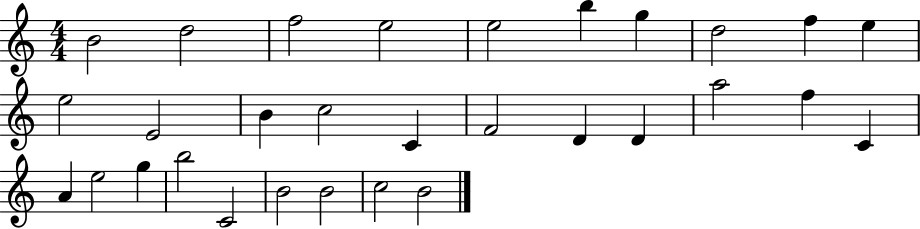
B4/h D5/h F5/h E5/h E5/h B5/q G5/q D5/h F5/q E5/q E5/h E4/h B4/q C5/h C4/q F4/h D4/q D4/q A5/h F5/q C4/q A4/q E5/h G5/q B5/h C4/h B4/h B4/h C5/h B4/h